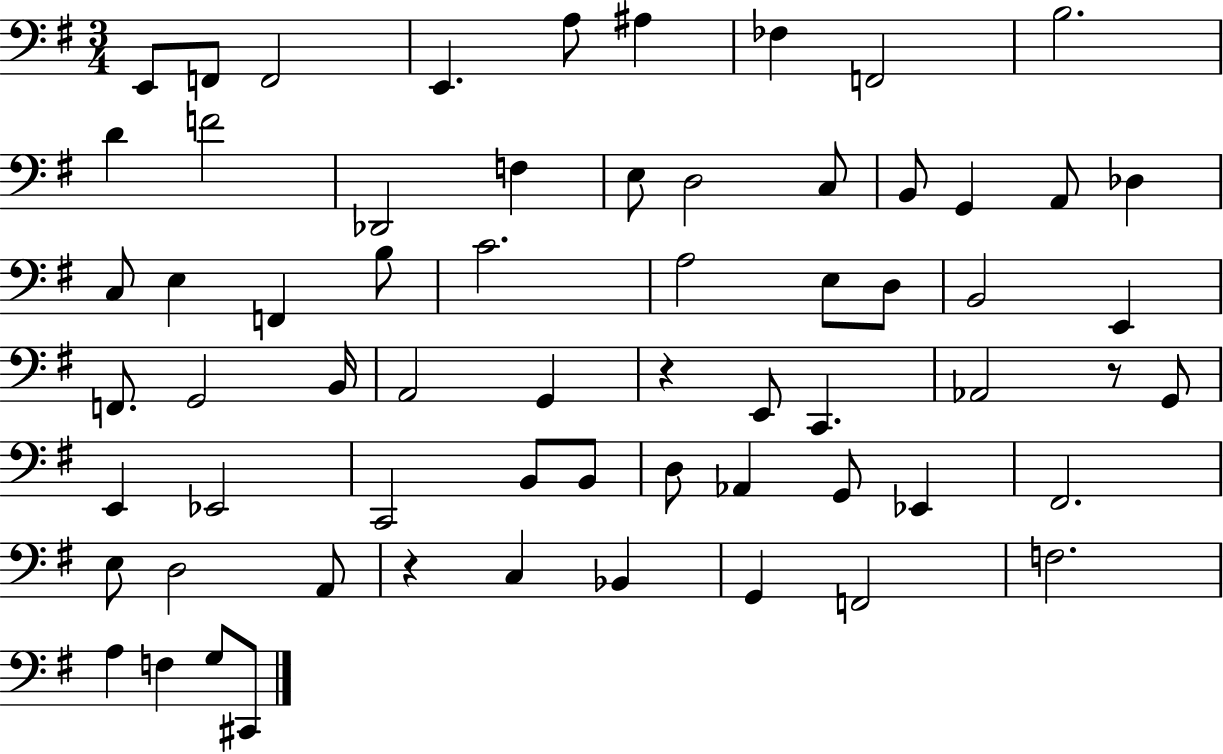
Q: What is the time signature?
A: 3/4